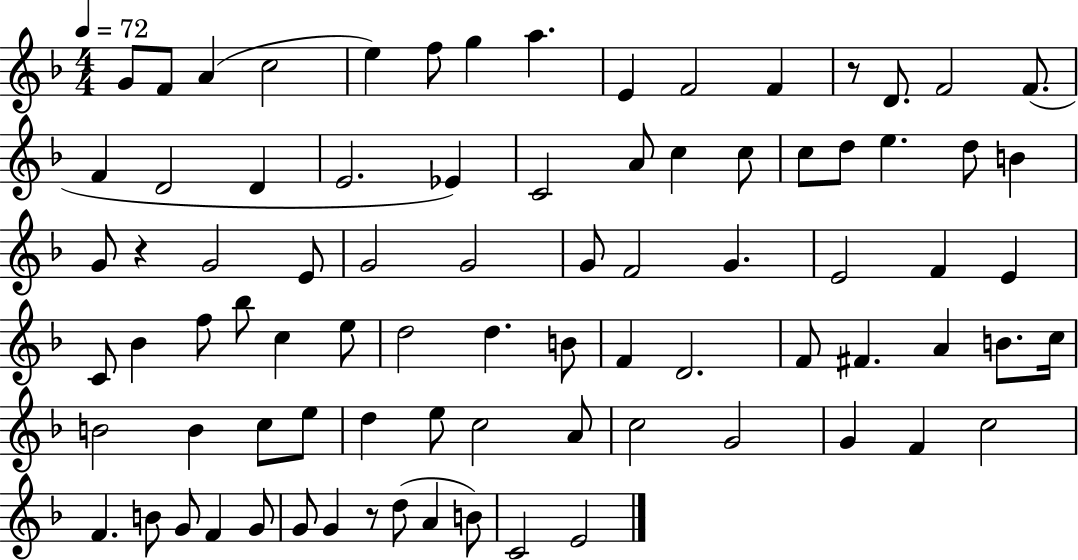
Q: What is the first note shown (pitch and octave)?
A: G4